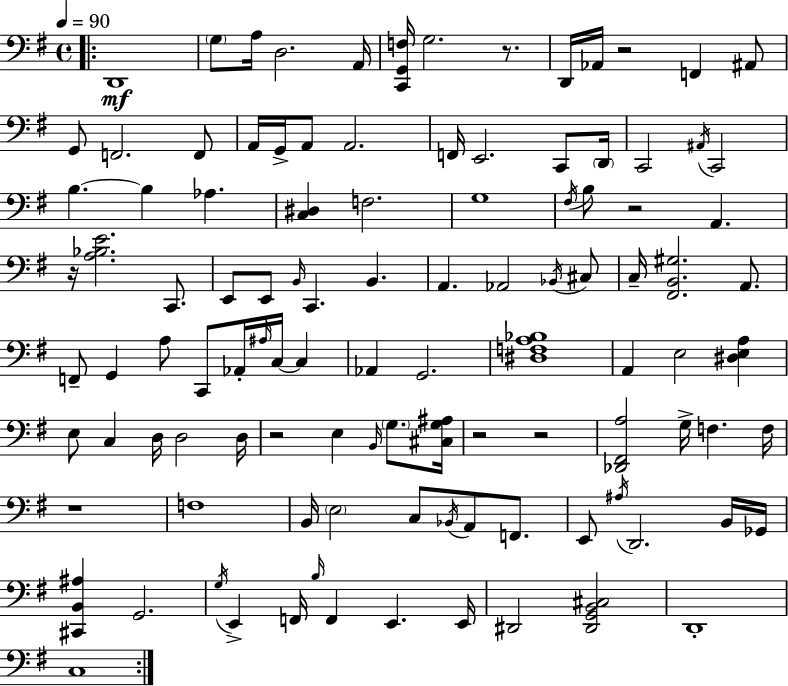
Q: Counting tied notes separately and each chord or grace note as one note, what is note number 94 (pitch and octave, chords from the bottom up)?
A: F2